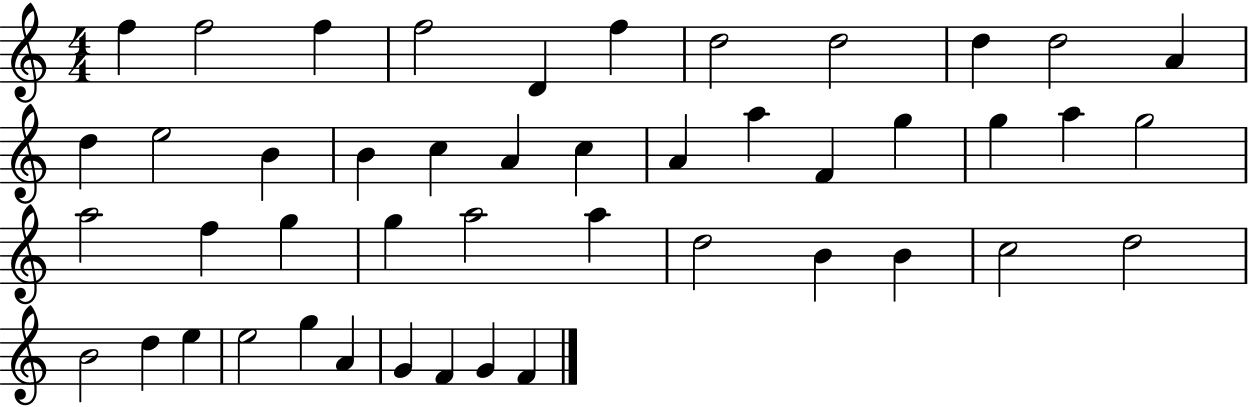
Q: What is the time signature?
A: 4/4